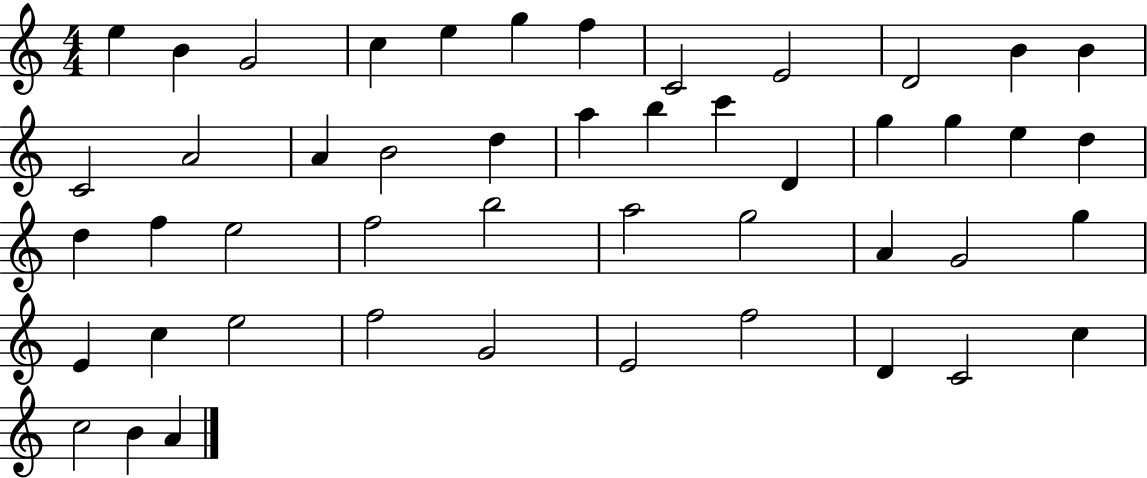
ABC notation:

X:1
T:
M:4/4
L:1/8
K:C
e2 B2 G4 | c2 e2 g2 f2 | C4 E4 | D4 B2 B2 |
C4 A4 | A2 B4 d2 | a2 b2 c'2 D2 | g2 g2 e2 d2 |
d2 f2 e4 | f4 b4 | a4 g4 | A2 G4 g2 |
E2 c2 e4 | f4 G4 | E4 f4 | D2 C4 c2 |
c4 B2 A2 |]